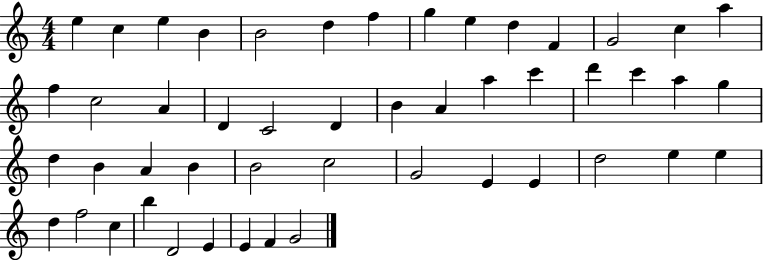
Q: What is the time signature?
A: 4/4